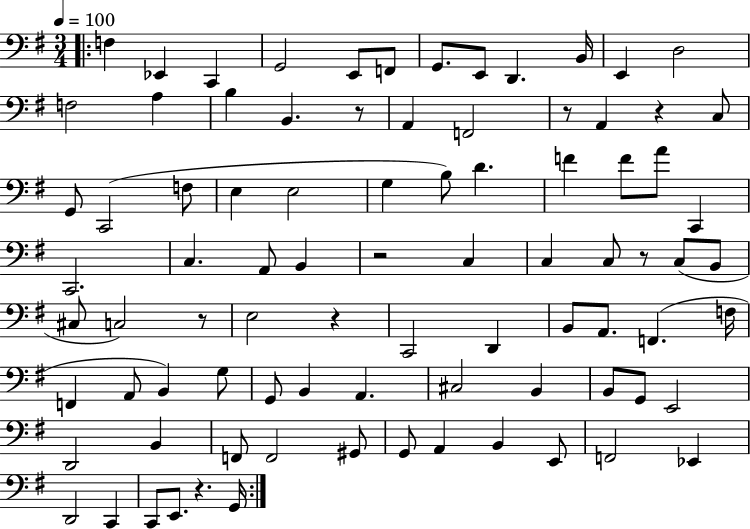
{
  \clef bass
  \numericTimeSignature
  \time 3/4
  \key g \major
  \tempo 4 = 100
  \repeat volta 2 { \bar ".|:" f4 ees,4 c,4 | g,2 e,8 f,8 | g,8. e,8 d,4. b,16 | e,4 d2 | \break f2 a4 | b4 b,4. r8 | a,4 f,2 | r8 a,4 r4 c8 | \break g,8 c,2( f8 | e4 e2 | g4 b8) d'4. | f'4 f'8 a'8 c,4 | \break c,2. | c4. a,8 b,4 | r2 c4 | c4 c8 r8 c8( b,8 | \break cis8 c2) r8 | e2 r4 | c,2 d,4 | b,8 a,8. f,4.( f16 | \break f,4 a,8 b,4) g8 | g,8 b,4 a,4. | cis2 b,4 | b,8 g,8 e,2 | \break d,2 b,4 | f,8 f,2 gis,8 | g,8 a,4 b,4 e,8 | f,2 ees,4 | \break d,2 c,4 | c,8 e,8. r4. g,16 | }
}